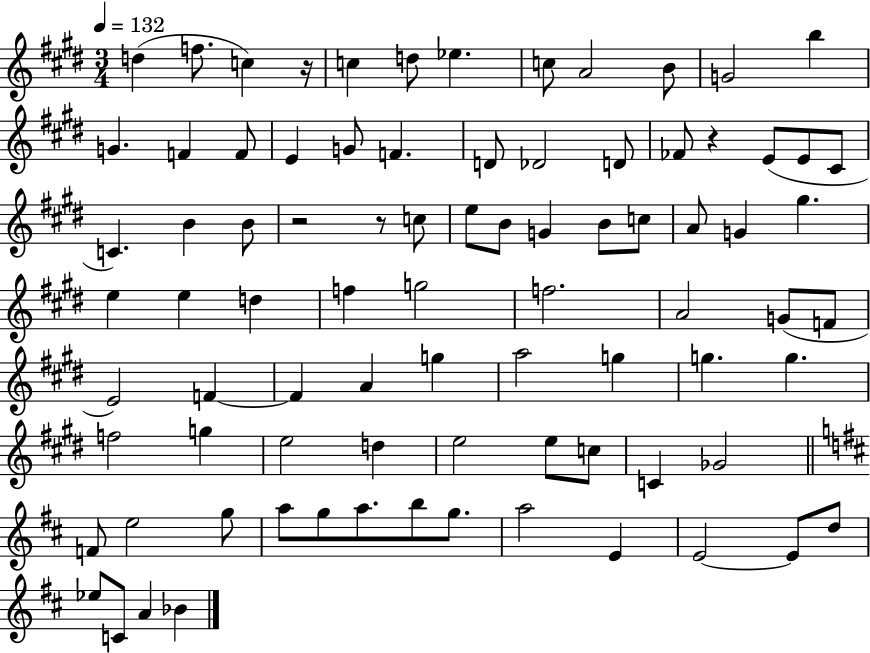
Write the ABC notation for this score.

X:1
T:
M:3/4
L:1/8
Q:1/4=132
K:E
(=d2 =f3/2 =c2) z/2 | =c2 =d _e3 | =c A4 B | =G4 b2 |
=G3 =F2 =F | E2 =G =F3 | =D _D4 =D | _F z2 (E E C |
=C3) B2 B | z4 z =c | e B =G2 B =c | A =G2 ^g3 |
e2 e2 =d2 | =f2 =g4 | =f6 | A4 (=G =F |
E4) =F2- | =F2 A2 =g2 | a4 =g2 | =g3 =g3 |
=f4 =g2 | e4 =d2 | e4 e =c | =C2 _G4 ||
K:D
=F e4 g | a g a3/2 b g3/2 | a4 E2 | E4- E d |
_e =C A2 _B2 |]